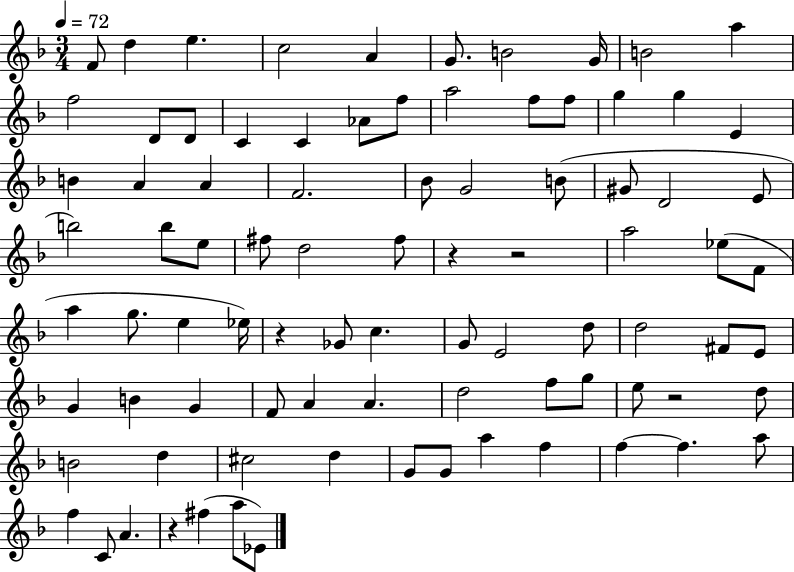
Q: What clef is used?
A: treble